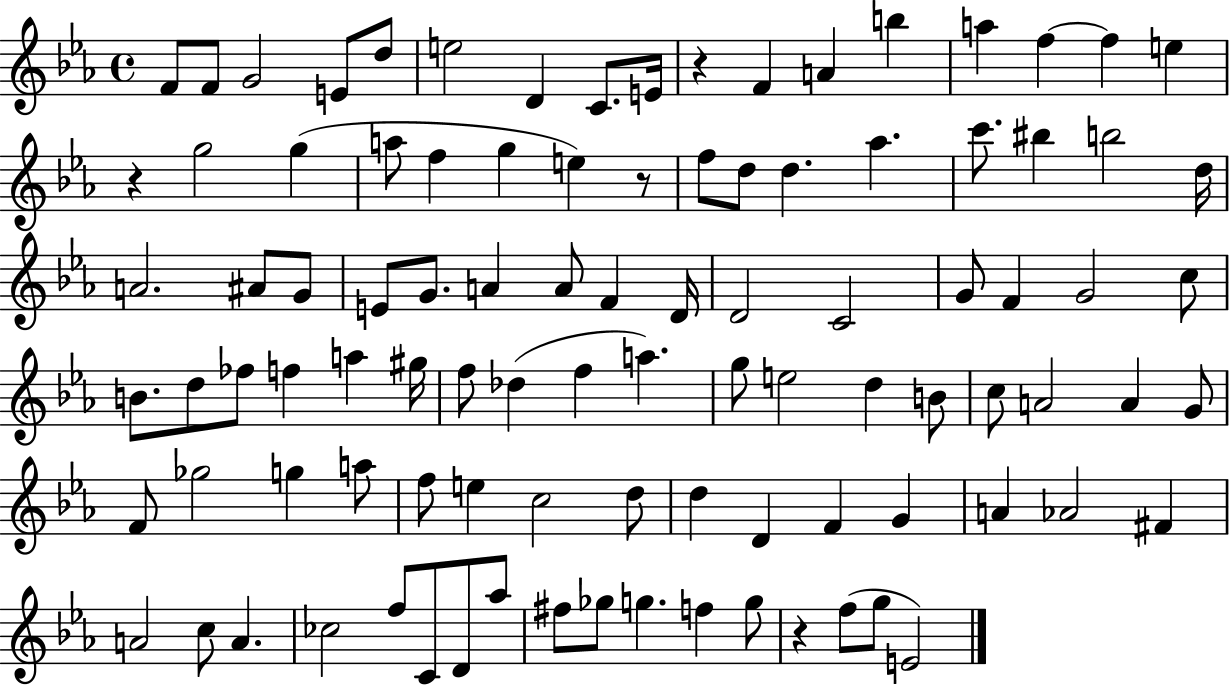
{
  \clef treble
  \time 4/4
  \defaultTimeSignature
  \key ees \major
  f'8 f'8 g'2 e'8 d''8 | e''2 d'4 c'8. e'16 | r4 f'4 a'4 b''4 | a''4 f''4~ f''4 e''4 | \break r4 g''2 g''4( | a''8 f''4 g''4 e''4) r8 | f''8 d''8 d''4. aes''4. | c'''8. bis''4 b''2 d''16 | \break a'2. ais'8 g'8 | e'8 g'8. a'4 a'8 f'4 d'16 | d'2 c'2 | g'8 f'4 g'2 c''8 | \break b'8. d''8 fes''8 f''4 a''4 gis''16 | f''8 des''4( f''4 a''4.) | g''8 e''2 d''4 b'8 | c''8 a'2 a'4 g'8 | \break f'8 ges''2 g''4 a''8 | f''8 e''4 c''2 d''8 | d''4 d'4 f'4 g'4 | a'4 aes'2 fis'4 | \break a'2 c''8 a'4. | ces''2 f''8 c'8 d'8 aes''8 | fis''8 ges''8 g''4. f''4 g''8 | r4 f''8( g''8 e'2) | \break \bar "|."
}